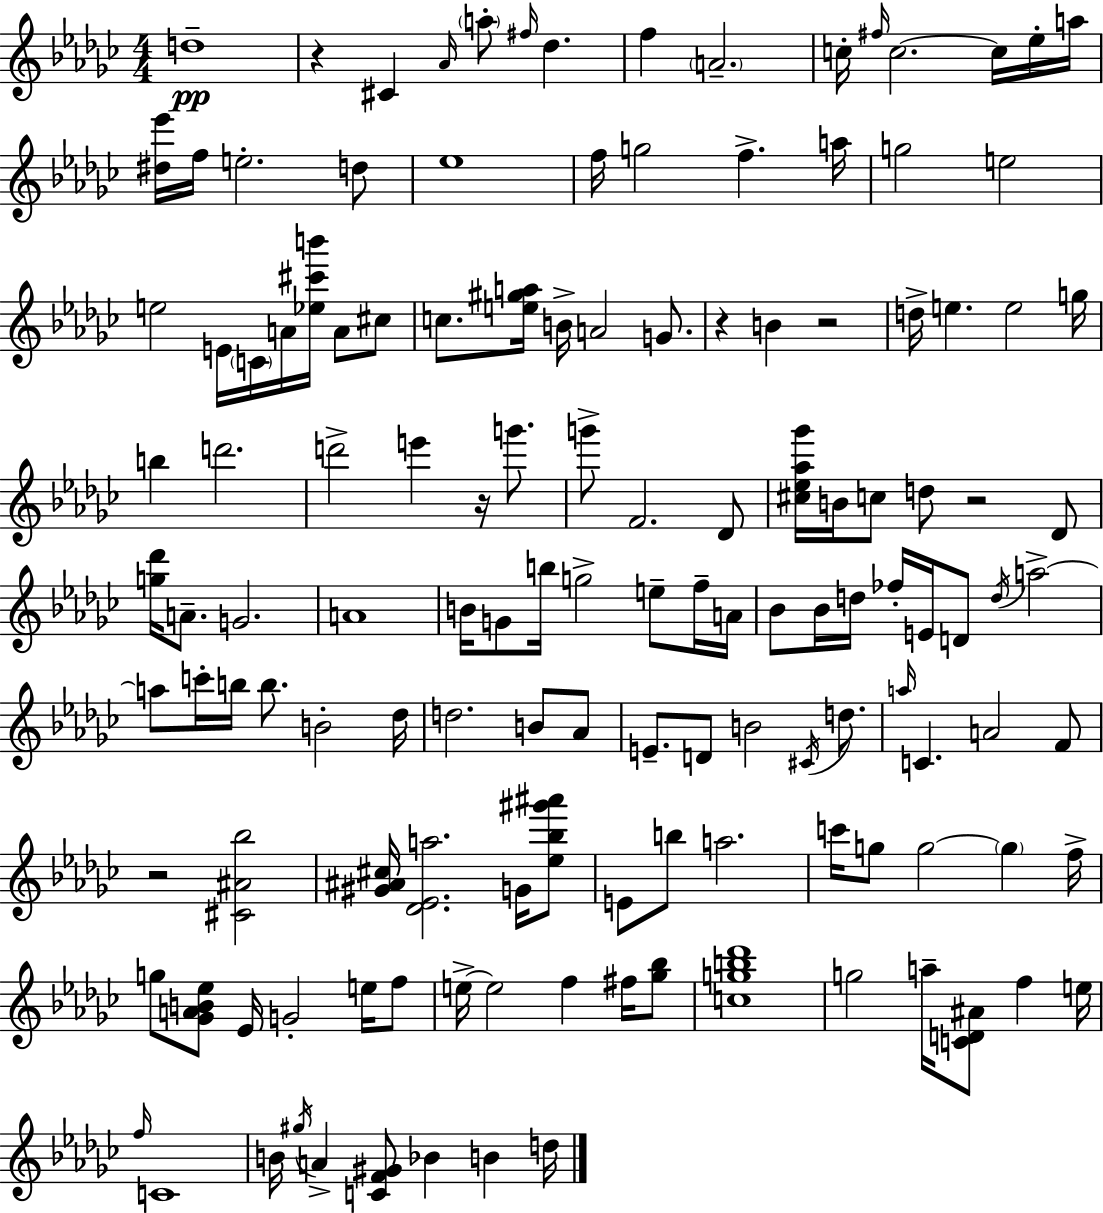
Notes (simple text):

D5/w R/q C#4/q {Ab4/s} A5/e {F#5/s} Db5/q. F5/q A4/h. C5/s {F#5/s} C5/h. C5/s Eb5/s A5/s [D#5,Eb6]/s F5/s E5/h. D5/e Eb5/w F5/s G5/h F5/q. A5/s G5/h E5/h E5/h E4/s C4/s A4/s [Eb5,C#6,B6]/s A4/e C#5/e C5/e. [E5,G#5,A5]/s B4/s A4/h G4/e. R/q B4/q R/h D5/s E5/q. E5/h G5/s B5/q D6/h. D6/h E6/q R/s G6/e. G6/e F4/h. Db4/e [C#5,Eb5,Ab5,Gb6]/s B4/s C5/e D5/e R/h Db4/e [G5,Db6]/s A4/e. G4/h. A4/w B4/s G4/e B5/s G5/h E5/e F5/s A4/s Bb4/e Bb4/s D5/s Fb5/s E4/s D4/e {D5/s} A5/h A5/e C6/s B5/s B5/e. B4/h Db5/s D5/h. B4/e Ab4/e E4/e. D4/e B4/h {C#4/s} D5/e. {A5/s} C4/q. A4/h F4/e R/h [C#4,A#4,Bb5]/h [G#4,A#4,C#5]/s [Db4,Eb4,A5]/h. G4/s [Eb5,Bb5,G#6,A#6]/e E4/e B5/e A5/h. C6/s G5/e G5/h G5/q F5/s G5/e [Gb4,A4,B4,Eb5]/e Eb4/s G4/h E5/s F5/e E5/s E5/h F5/q F#5/s [Gb5,Bb5]/e [C5,G5,B5,Db6]/w G5/h A5/s [C4,D4,A#4]/e F5/q E5/s {F5/s} C4/w B4/s {G#5/s} A4/q [C4,F4,G#4]/e Bb4/q B4/q D5/s